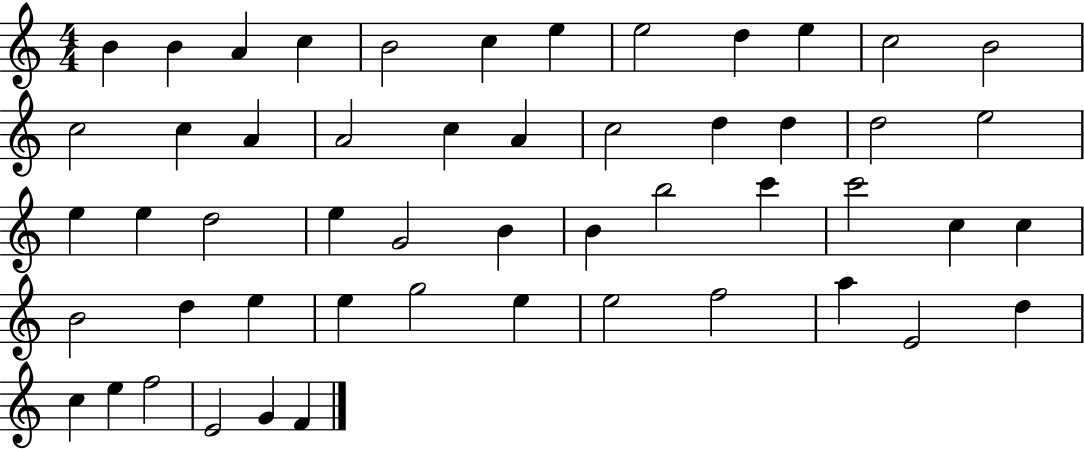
X:1
T:
M:4/4
L:1/8
K:C
B2 B2 A2 c2 | B4 c2 e2 | e4 d2 e2 | c4 B4 |
c4 c2 A2 | A4 c2 A2 | c4 d2 d2 | d4 e4 |
e2 e2 d4 | e2 G4 B2 | B2 b4 c'2 | c'4 c2 c2 |
B4 d2 e2 | e2 g4 e2 | e4 f4 | a2 E4 d2 |
c2 e2 f4 | E4 G2 F2 |]